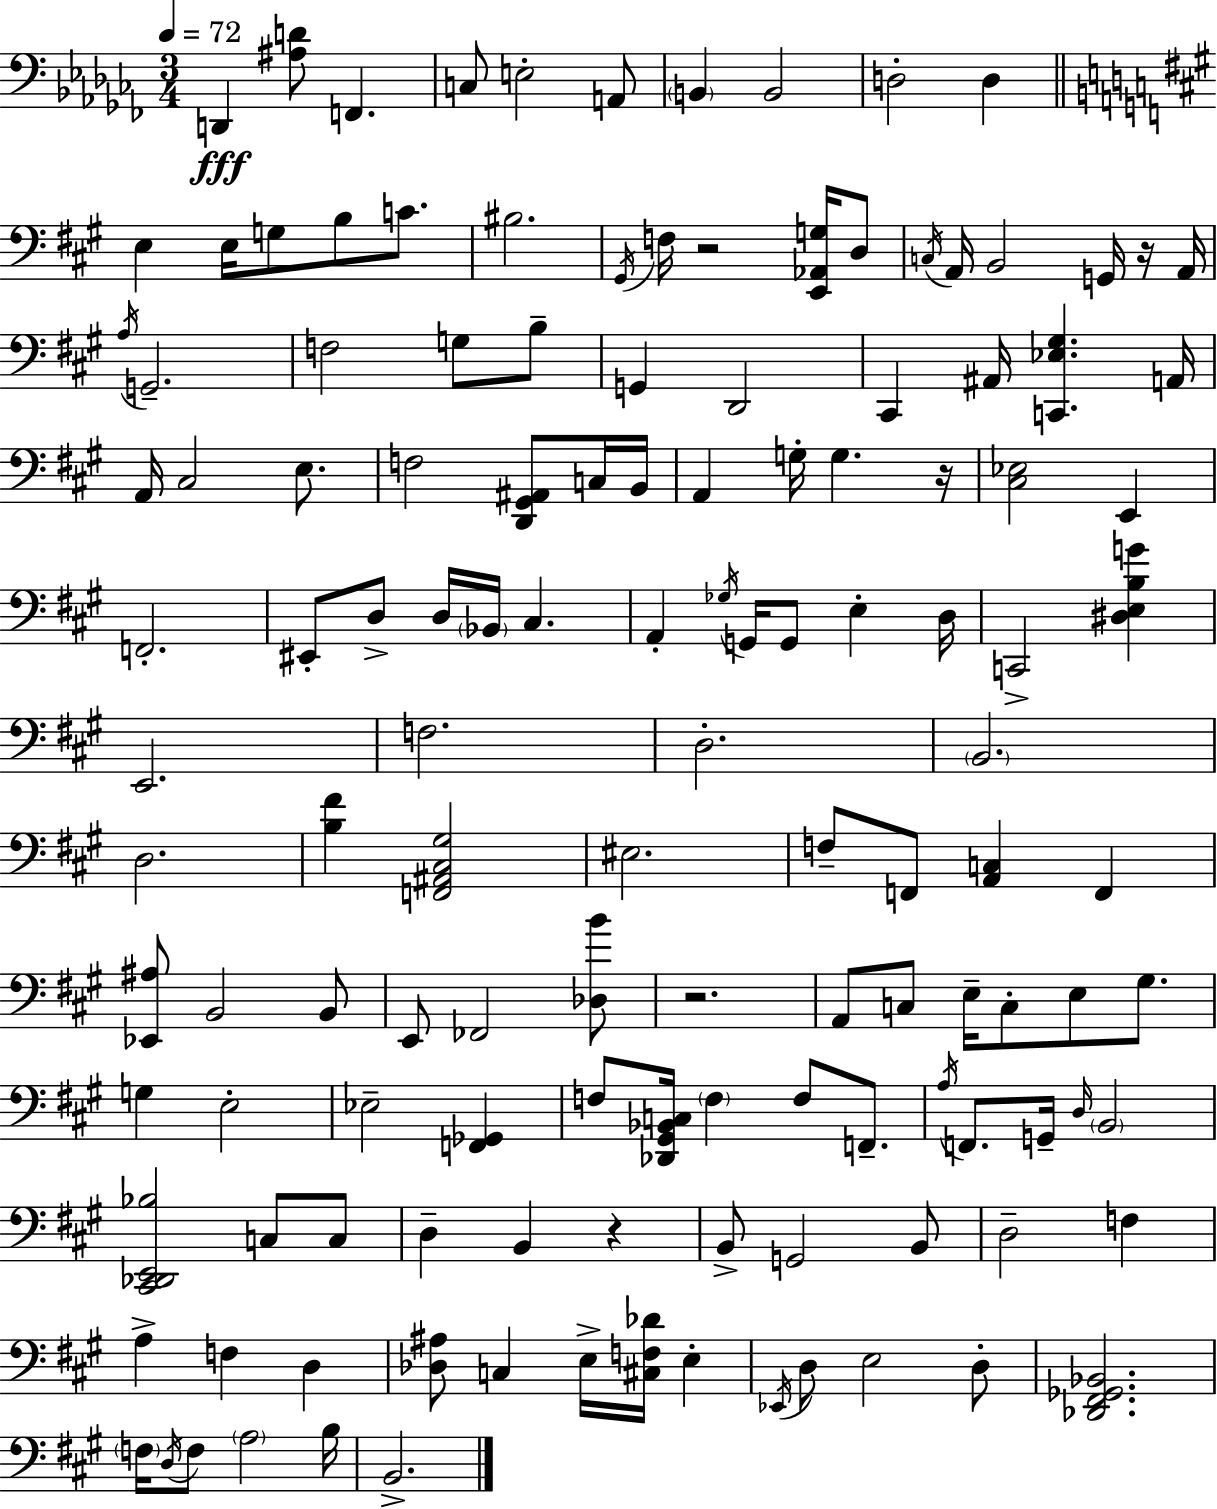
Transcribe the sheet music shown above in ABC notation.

X:1
T:
M:3/4
L:1/8
Q:1/4=72
K:Abm clef=bass
!fff!=D,,2 [^A,=D] =F,,3 | =C, .=E,4 =A,, | =B,,2 =B,,4 | .=D,4 =D,2 ||
K:A clef=bass
E,2 E,/2 =G, B, =C3/2 | ^B,6 | {/G,,/2} =F,/2 z4 [E,,_A,,=G,]/2 D, | {/=C,/2} A,,/2 B,,4 =G,,/2 z/2 A,,/2 |
{/A,/2} !tenuto!=G,,6 | =F,4 =G, !tenuto!B, | =G,,2 D,,4 | C,,2 ^A,,/2 [=C,,_E,G,]3 =A,,/2 |
A,,/2 C,4 E,3/2 | =F,4 [D,,G,,^A,,] =C,/2 B,,/2 | A,,2 .=G,/2 =G,3 z/2 | [C,_E,]4 =E,,2 |
.=F,,6 | .^E,, !accent!D, D,/2 _B,,/2 C,3 | .A,,2 {/_G,/2} =G,,/2 =G,, .E,2 D,/2 | !accent!=C,,4 [^D,E,B,=G]2 |
E,,6 | =F,6 | .D,6 | B,,6 |
D,6 | [B,F]2 [=F,,^A,,C,G,]4 | ^E,6 | !tenuto!=F, =F,, [A,,=C,]2 =F,,2 |
[_E,,^A,] B,,4 B,, | E,, _F,,4 [_D,B] | z6 | A,, =C, !tenuto!E,/2 .=C, E, G,3/2 |
=G,2 .E,4 | !tenuto!_E,4 [=F,,_G,,]2 | =F, [_D,,G,,_B,,=C,]/2 =F,2 =F, !tenuto!=F,,3/2 | {/A,/2} =F,,3/2 !tenuto!=G,,/2 {D,/2} B,,4 |
[C,,_D,,E,,_B,]4 =C, =C, | !tenuto!D,2 B,,2 z2 | !accent!B,, =G,,4 B,, | !tenuto!D,4 =F,2 |
!accent!A,2 =F,2 D,2 | [_D,^A,] =C,2 !accent!E,/2 [^C,=F,_D]/2 .E,2 | {/_E,,/2} D, =E,4 .D, | [_D,,F,,_G,,_B,,]6 |
=F,/2 {/D,/2} =F, A,4 B,/2 | !accent!B,,6 |]